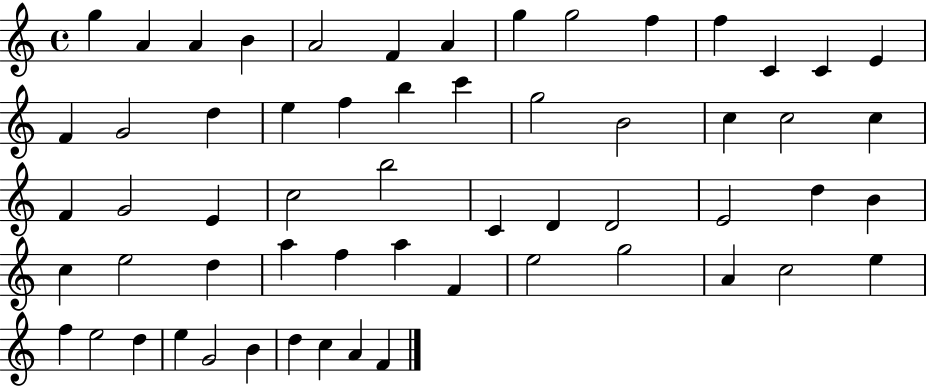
{
  \clef treble
  \time 4/4
  \defaultTimeSignature
  \key c \major
  g''4 a'4 a'4 b'4 | a'2 f'4 a'4 | g''4 g''2 f''4 | f''4 c'4 c'4 e'4 | \break f'4 g'2 d''4 | e''4 f''4 b''4 c'''4 | g''2 b'2 | c''4 c''2 c''4 | \break f'4 g'2 e'4 | c''2 b''2 | c'4 d'4 d'2 | e'2 d''4 b'4 | \break c''4 e''2 d''4 | a''4 f''4 a''4 f'4 | e''2 g''2 | a'4 c''2 e''4 | \break f''4 e''2 d''4 | e''4 g'2 b'4 | d''4 c''4 a'4 f'4 | \bar "|."
}